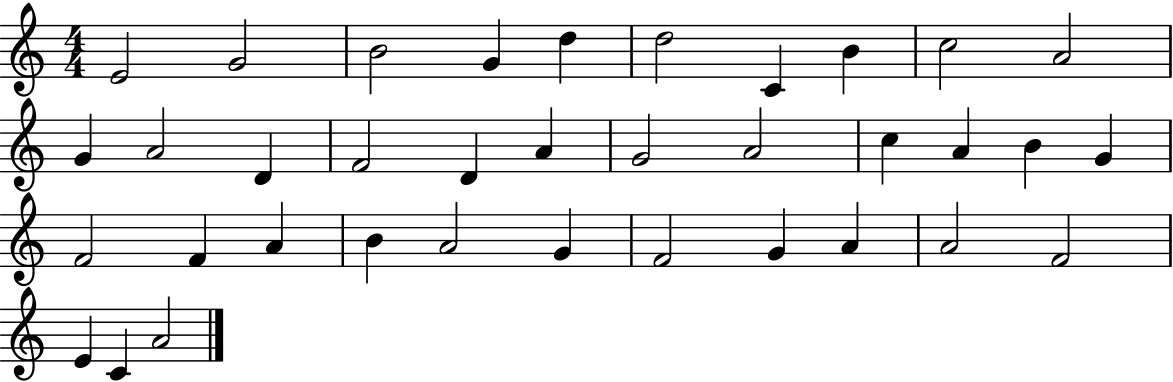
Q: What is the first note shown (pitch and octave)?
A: E4